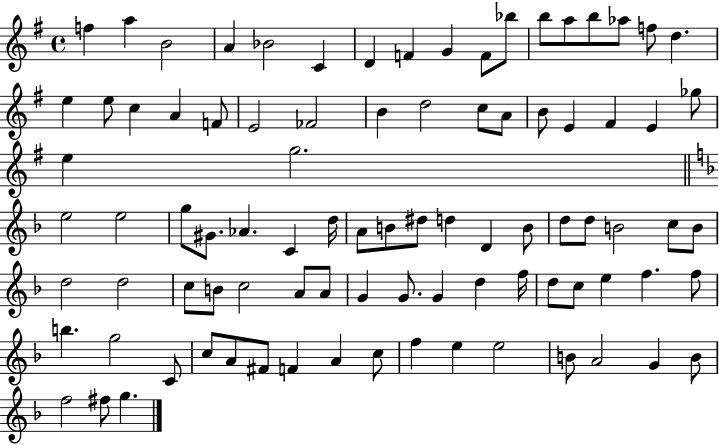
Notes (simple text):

F5/q A5/q B4/h A4/q Bb4/h C4/q D4/q F4/q G4/q F4/e Bb5/e B5/e A5/e B5/e Ab5/e F5/e D5/q. E5/q E5/e C5/q A4/q F4/e E4/h Fb4/h B4/q D5/h C5/e A4/e B4/e E4/q F#4/q E4/q Gb5/e E5/q G5/h. E5/h E5/h G5/e G#4/e. Ab4/q. C4/q D5/s A4/e B4/e D#5/e D5/q D4/q B4/e D5/e D5/e B4/h C5/e B4/e D5/h D5/h C5/e B4/e C5/h A4/e A4/e G4/q G4/e. G4/q D5/q F5/s D5/e C5/e E5/q F5/q. F5/e B5/q. G5/h C4/e C5/e A4/e F#4/e F4/q A4/q C5/e F5/q E5/q E5/h B4/e A4/h G4/q B4/e F5/h F#5/e G5/q.